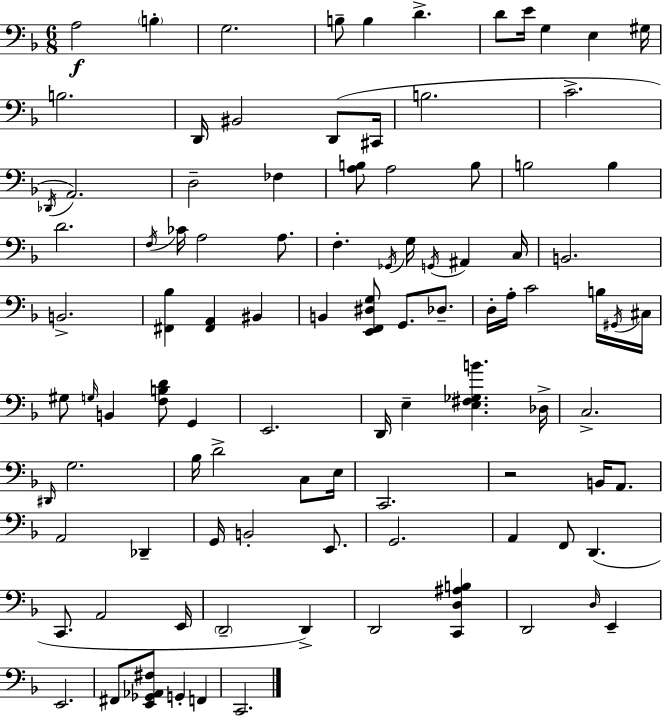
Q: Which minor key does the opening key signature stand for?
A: D minor